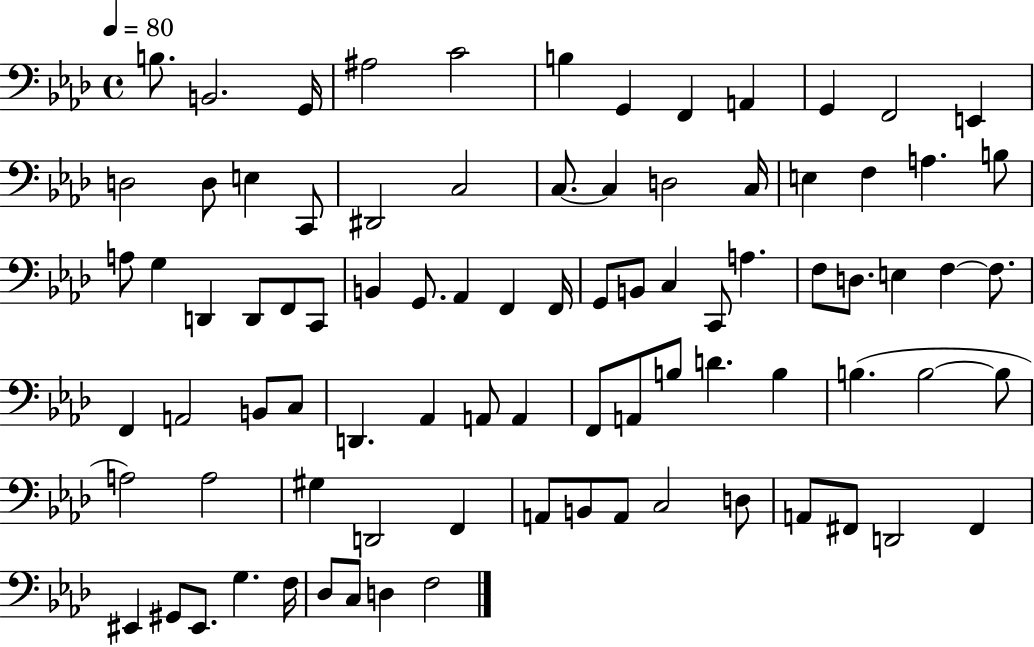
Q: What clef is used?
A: bass